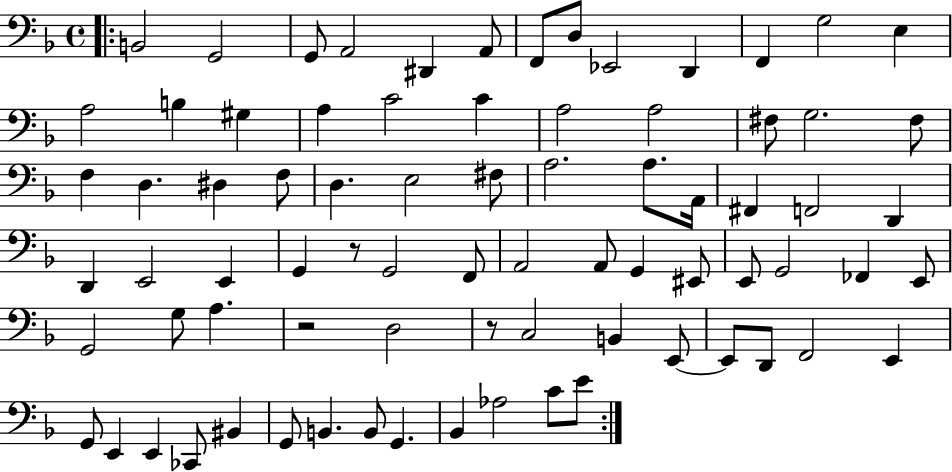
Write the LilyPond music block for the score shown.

{
  \clef bass
  \time 4/4
  \defaultTimeSignature
  \key f \major
  \repeat volta 2 { \bar ".|:" b,2 g,2 | g,8 a,2 dis,4 a,8 | f,8 d8 ees,2 d,4 | f,4 g2 e4 | \break a2 b4 gis4 | a4 c'2 c'4 | a2 a2 | fis8 g2. fis8 | \break f4 d4. dis4 f8 | d4. e2 fis8 | a2. a8. a,16 | fis,4 f,2 d,4 | \break d,4 e,2 e,4 | g,4 r8 g,2 f,8 | a,2 a,8 g,4 eis,8 | e,8 g,2 fes,4 e,8 | \break g,2 g8 a4. | r2 d2 | r8 c2 b,4 e,8~ | e,8 d,8 f,2 e,4 | \break g,8 e,4 e,4 ces,8 bis,4 | g,8 b,4. b,8 g,4. | bes,4 aes2 c'8 e'8 | }
}